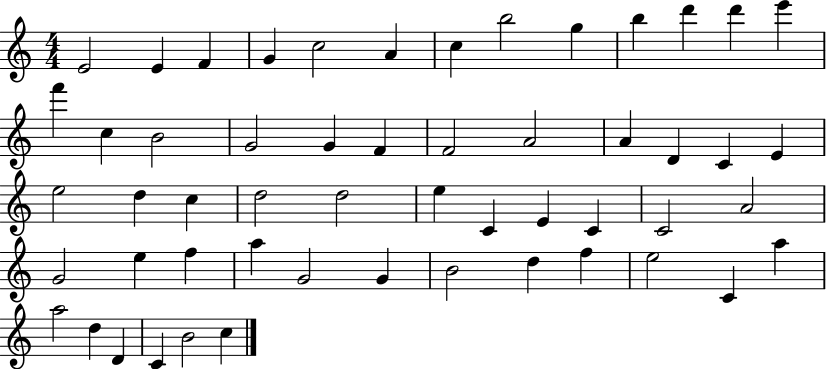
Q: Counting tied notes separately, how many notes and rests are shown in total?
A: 54